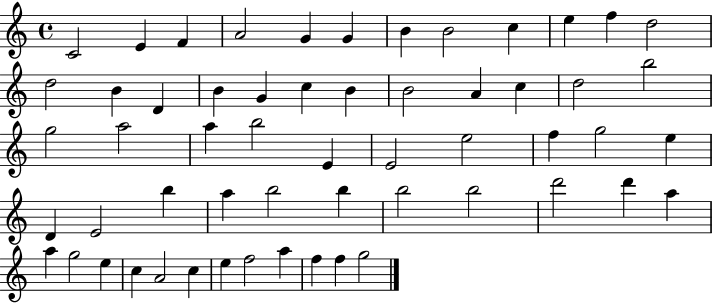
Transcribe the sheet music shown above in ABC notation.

X:1
T:
M:C
L:1/8
K:C
C4 E2 F2 | A4 G2 G2 | B2 B4 c2 | e2 f2 d4 |
d4 B2 D2 | B2 G2 c2 B2 | B4 A2 c2 | d4 b4 |
g4 a4 | a2 b4 E2 | E4 e4 | f2 g4 e2 |
D2 E4 b2 | a2 b4 b2 | b4 b4 | d'4 d'2 a2 |
a2 g4 e2 | c2 A4 c2 | e2 f4 a2 | f2 f2 g4 |]